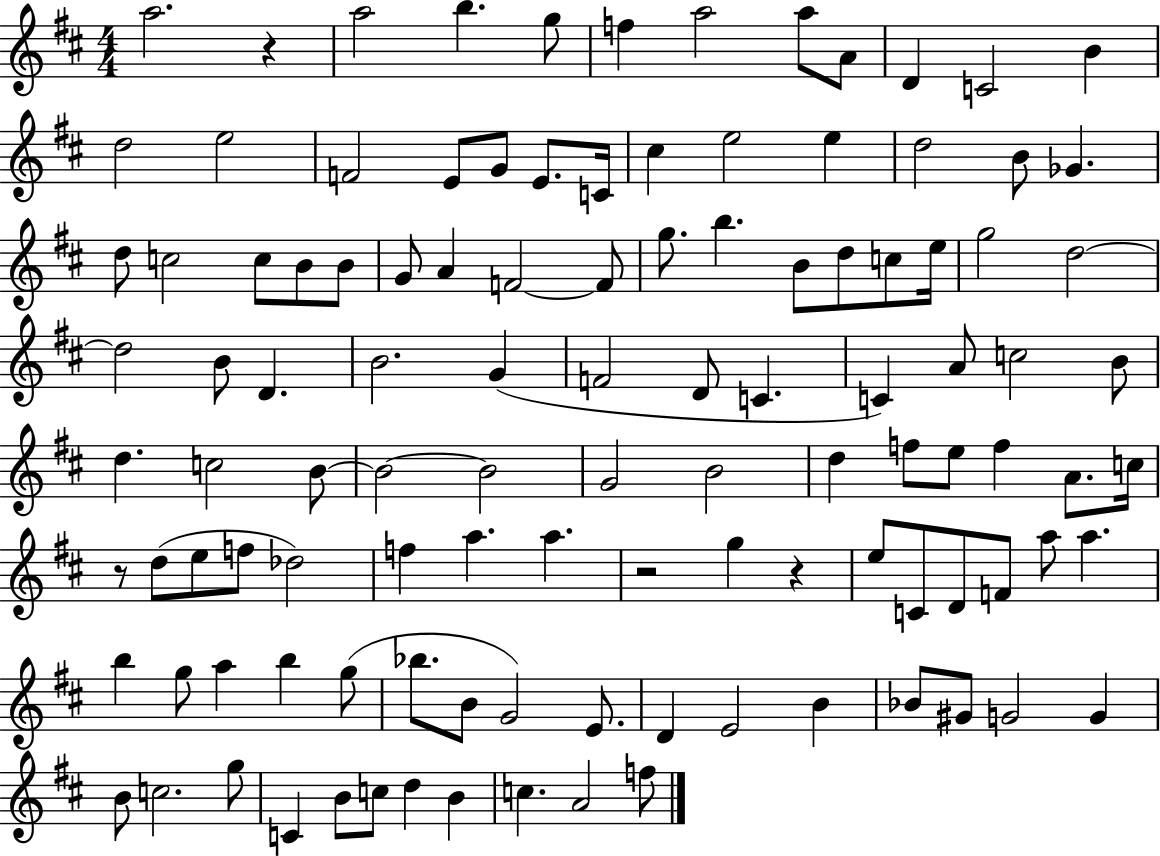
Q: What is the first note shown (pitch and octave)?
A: A5